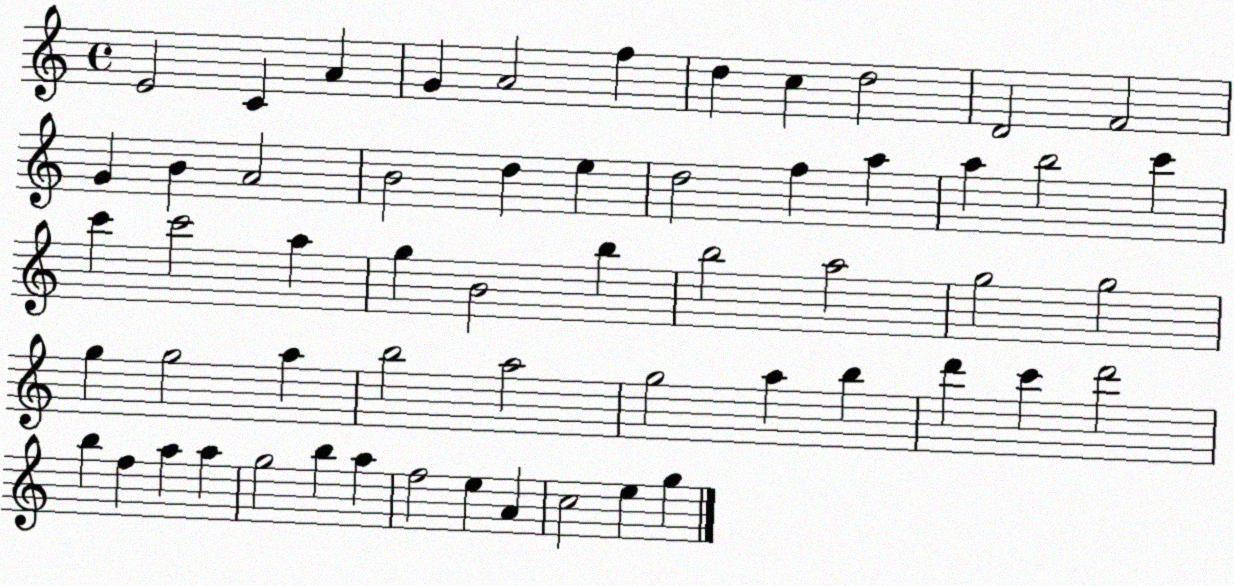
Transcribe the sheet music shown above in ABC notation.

X:1
T:
M:C
L:1/8
K:C
E4 C2 A2 | G2 A4 f2 | d2 c2 d4 | D4 F4 |
G2 B2 A4 | B4 d2 e2 | d4 f2 a2 | a2 b4 c'2 |
c'2 c'4 a2 | g2 B4 b2 | b4 a4 | g4 g4 |
g2 g4 a2 | b4 a4 | g4 a2 b2 | d'2 c'2 d'4 |
b2 f2 a2 a2 | g4 b2 a2 | f4 e2 A2 | c4 e2 g2 |]